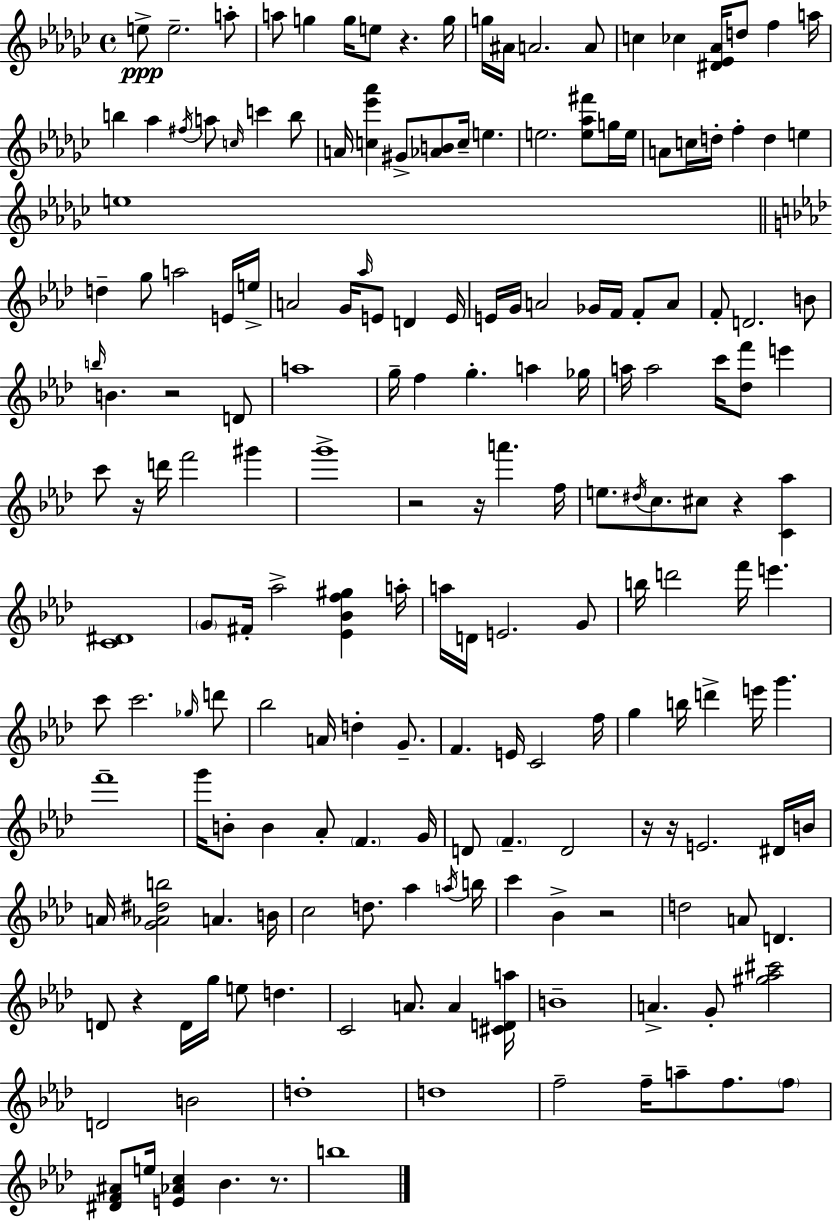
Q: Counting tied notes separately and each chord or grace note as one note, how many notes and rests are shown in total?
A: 185